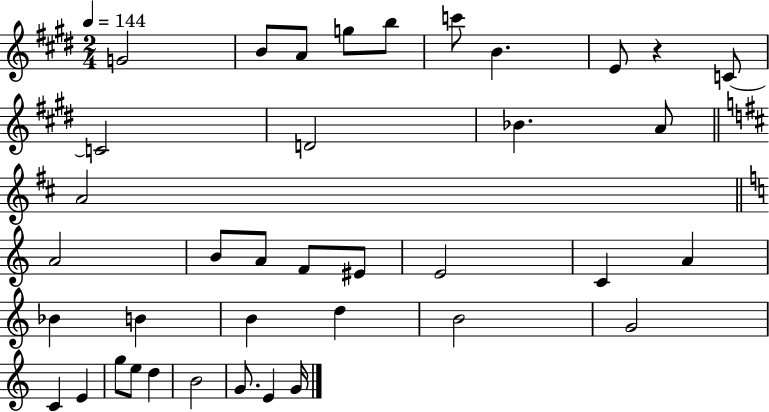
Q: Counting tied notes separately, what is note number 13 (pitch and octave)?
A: A4